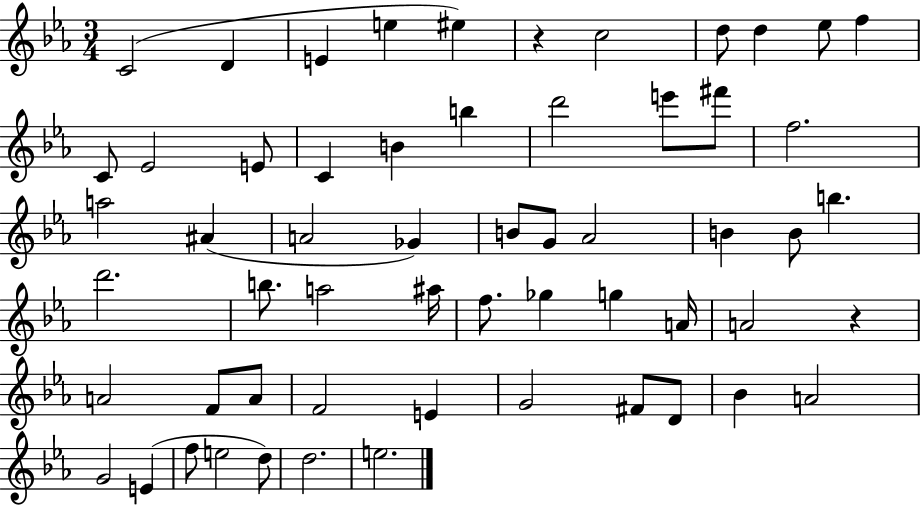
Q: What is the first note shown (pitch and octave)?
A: C4